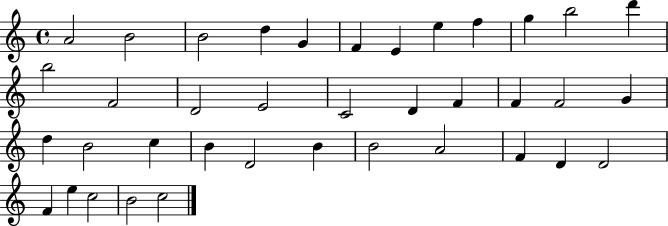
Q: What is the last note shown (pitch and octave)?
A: C5